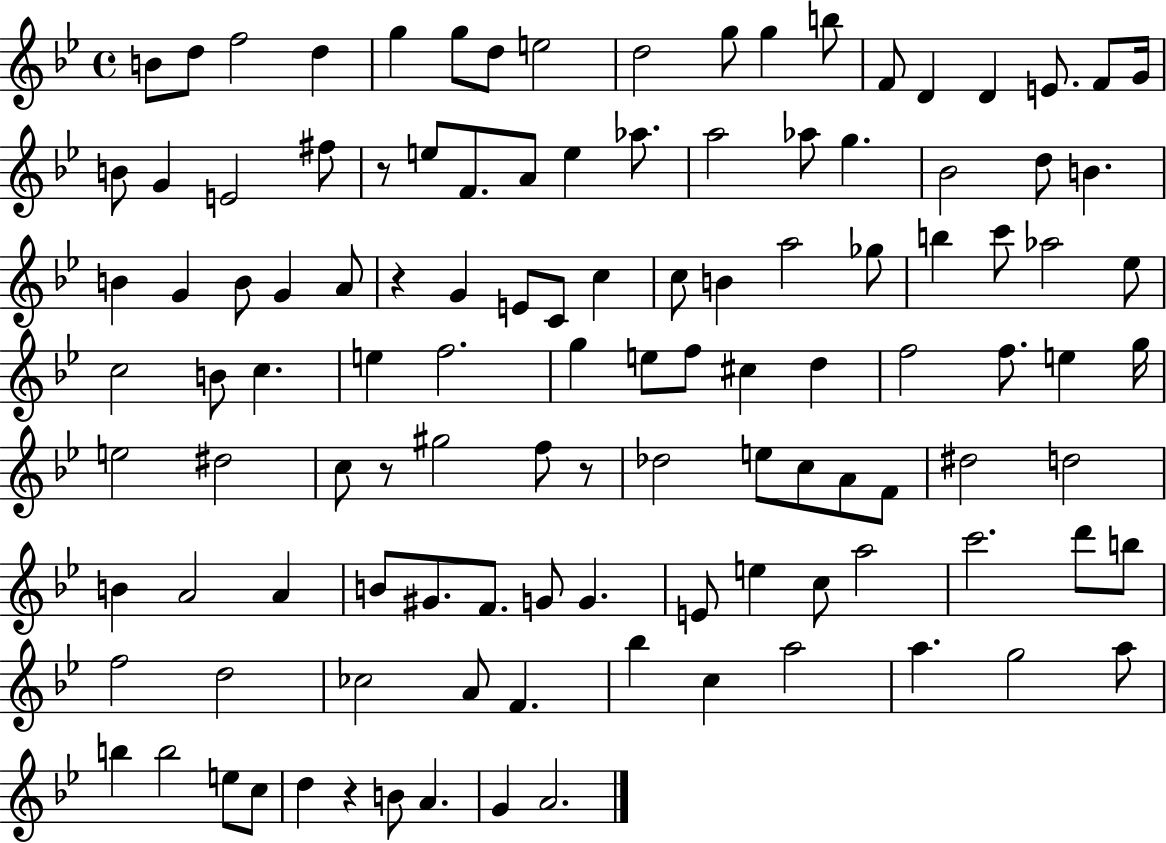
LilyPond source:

{
  \clef treble
  \time 4/4
  \defaultTimeSignature
  \key bes \major
  b'8 d''8 f''2 d''4 | g''4 g''8 d''8 e''2 | d''2 g''8 g''4 b''8 | f'8 d'4 d'4 e'8. f'8 g'16 | \break b'8 g'4 e'2 fis''8 | r8 e''8 f'8. a'8 e''4 aes''8. | a''2 aes''8 g''4. | bes'2 d''8 b'4. | \break b'4 g'4 b'8 g'4 a'8 | r4 g'4 e'8 c'8 c''4 | c''8 b'4 a''2 ges''8 | b''4 c'''8 aes''2 ees''8 | \break c''2 b'8 c''4. | e''4 f''2. | g''4 e''8 f''8 cis''4 d''4 | f''2 f''8. e''4 g''16 | \break e''2 dis''2 | c''8 r8 gis''2 f''8 r8 | des''2 e''8 c''8 a'8 f'8 | dis''2 d''2 | \break b'4 a'2 a'4 | b'8 gis'8. f'8. g'8 g'4. | e'8 e''4 c''8 a''2 | c'''2. d'''8 b''8 | \break f''2 d''2 | ces''2 a'8 f'4. | bes''4 c''4 a''2 | a''4. g''2 a''8 | \break b''4 b''2 e''8 c''8 | d''4 r4 b'8 a'4. | g'4 a'2. | \bar "|."
}